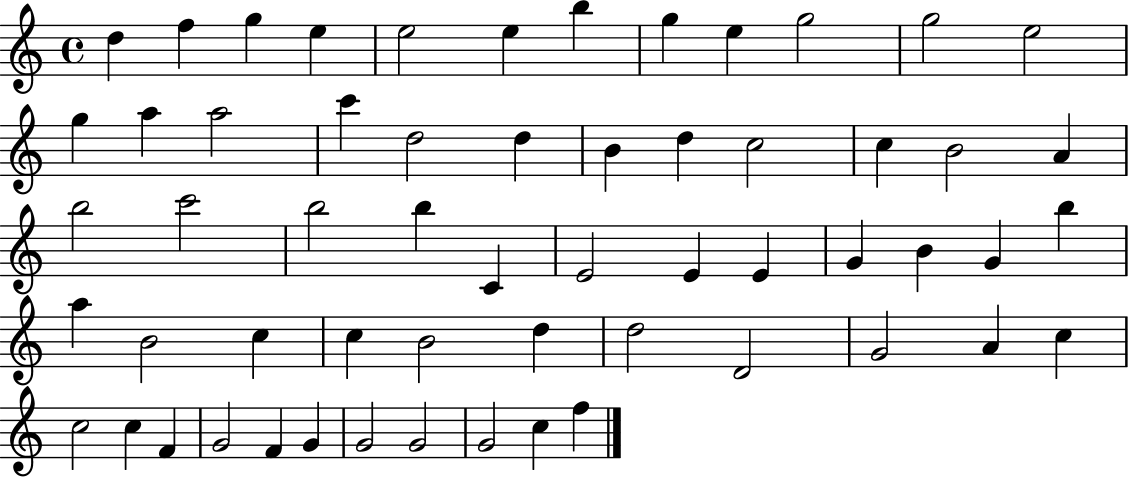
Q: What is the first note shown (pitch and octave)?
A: D5